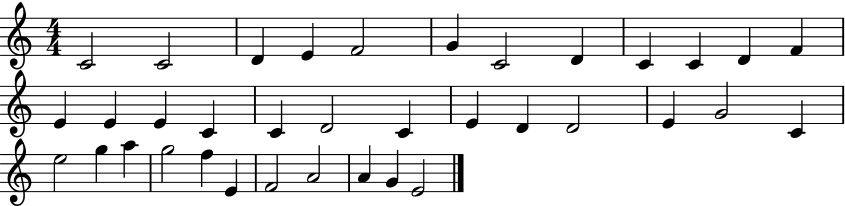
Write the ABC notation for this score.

X:1
T:
M:4/4
L:1/8
K:C
C4 C4 | D2 E2 F4 | G2 C4 D2 | C2 C2 D2 F2 |
E2 E2 E2 C2 | C2 D4 C2 | E2 D2 D4 | E2 G4 C2 |
e4 g2 a2 | g4 f2 E2 | F4 A4 | A2 G2 E4 |]